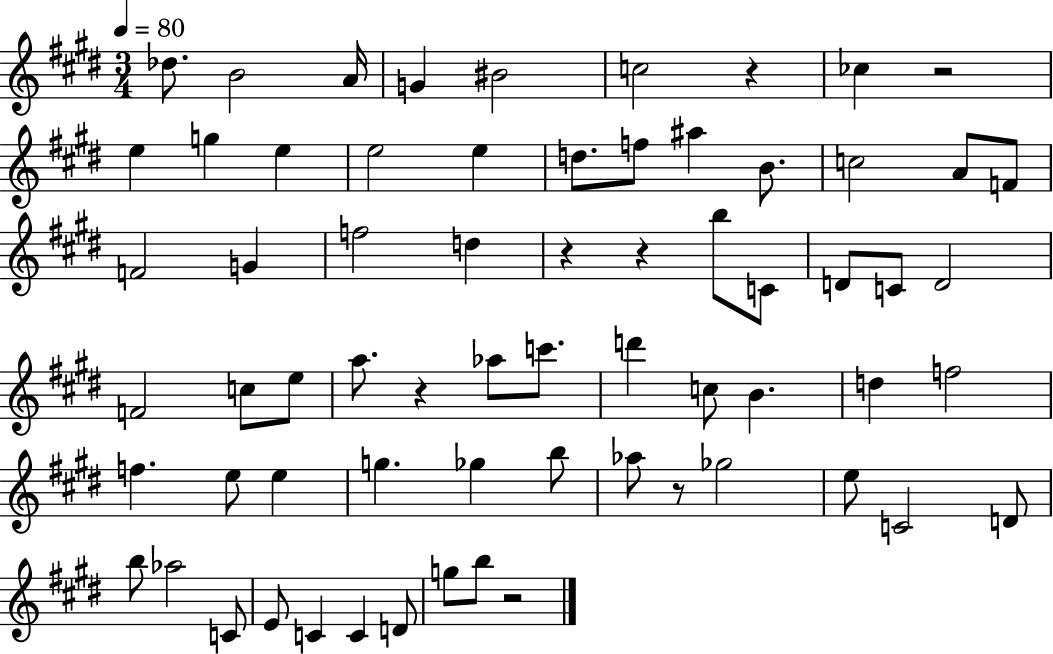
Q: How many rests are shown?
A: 7